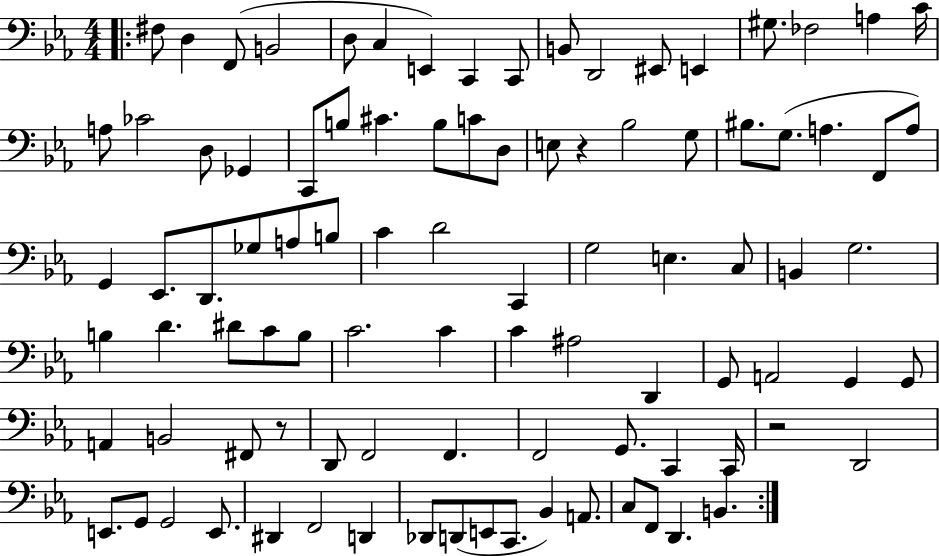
F#3/e D3/q F2/e B2/h D3/e C3/q E2/q C2/q C2/e B2/e D2/h E#2/e E2/q G#3/e. Fb3/h A3/q C4/s A3/e Cb4/h D3/e Gb2/q C2/e B3/e C#4/q. B3/e C4/e D3/e E3/e R/q Bb3/h G3/e B#3/e. G3/e. A3/q. F2/e A3/e G2/q Eb2/e. D2/e. Gb3/e A3/e B3/e C4/q D4/h C2/q G3/h E3/q. C3/e B2/q G3/h. B3/q D4/q. D#4/e C4/e B3/e C4/h. C4/q C4/q A#3/h D2/q G2/e A2/h G2/q G2/e A2/q B2/h F#2/e R/e D2/e F2/h F2/q. F2/h G2/e. C2/q C2/s R/h D2/h E2/e. G2/e G2/h E2/e. D#2/q F2/h D2/q Db2/e D2/e E2/e C2/e. Bb2/q A2/e. C3/e F2/e D2/q. B2/q.